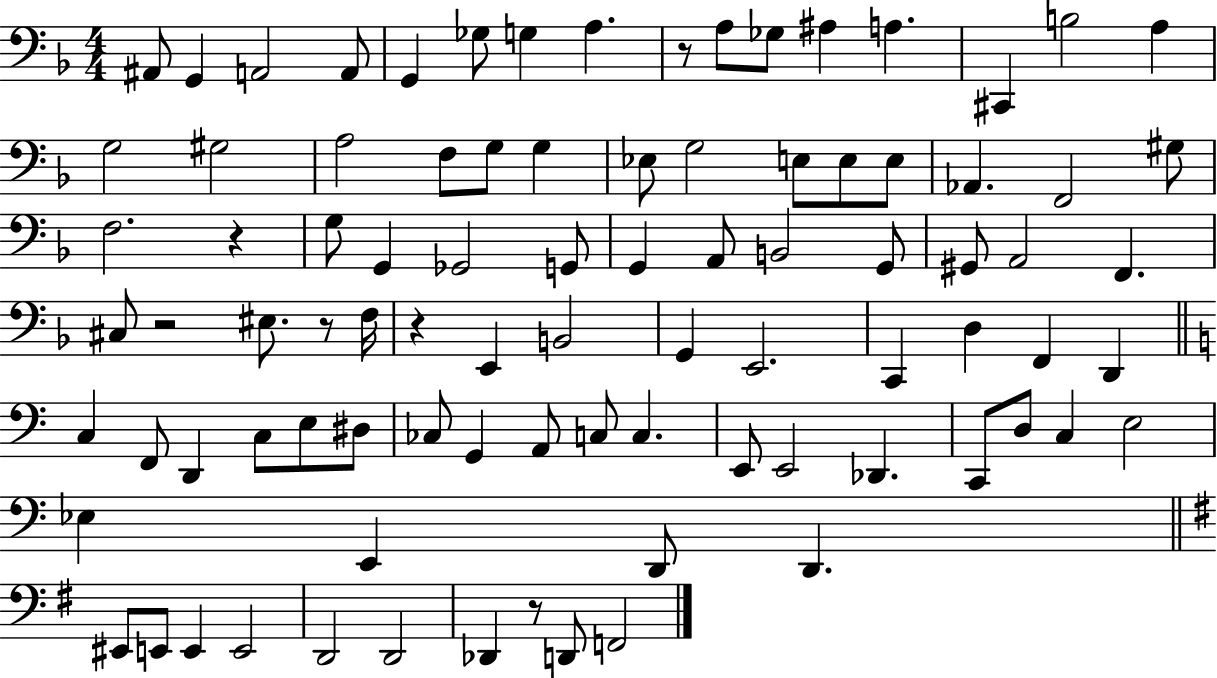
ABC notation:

X:1
T:
M:4/4
L:1/8
K:F clef=bass
^A,, G,,2 =A,,4 =A,, | G,,2 _G, =G,2 A,3 | z A, _G, ^A,2 =A,3 | ^C,,2 =B,4 A,2 |
G,4 ^G,4 | A,4 F, G, G,2 | _E, G,4 =E, =E, =E, | _A,,3 F,,4 ^G, |
F,6 z2 | G, G,,2 _G,,4 =G,, | G,,2 A,, =B,,4 G,, | ^G,, A,,4 F,,3 |
^C, z4 ^E,3/2 z F,/2 | z2 E,,2 =B,,4 | G,,2 E,,6 | C,,2 D,2 F,,2 D,,2 ||
K:C clef=bass
C,2 F,, D,,2 C, E, ^D, | _C, G,,2 A,, =C, =C,3 | E,, E,,4 _D,,3 | C,, D, C,2 E,4 |
_E,2 =E,,2 D,, D,,3 ||
K:G clef=bass
^E,, =E,, =E,,2 =E,,4 | D,,4 D,,4 | _D,,2 z =D,, =F,,4 |]